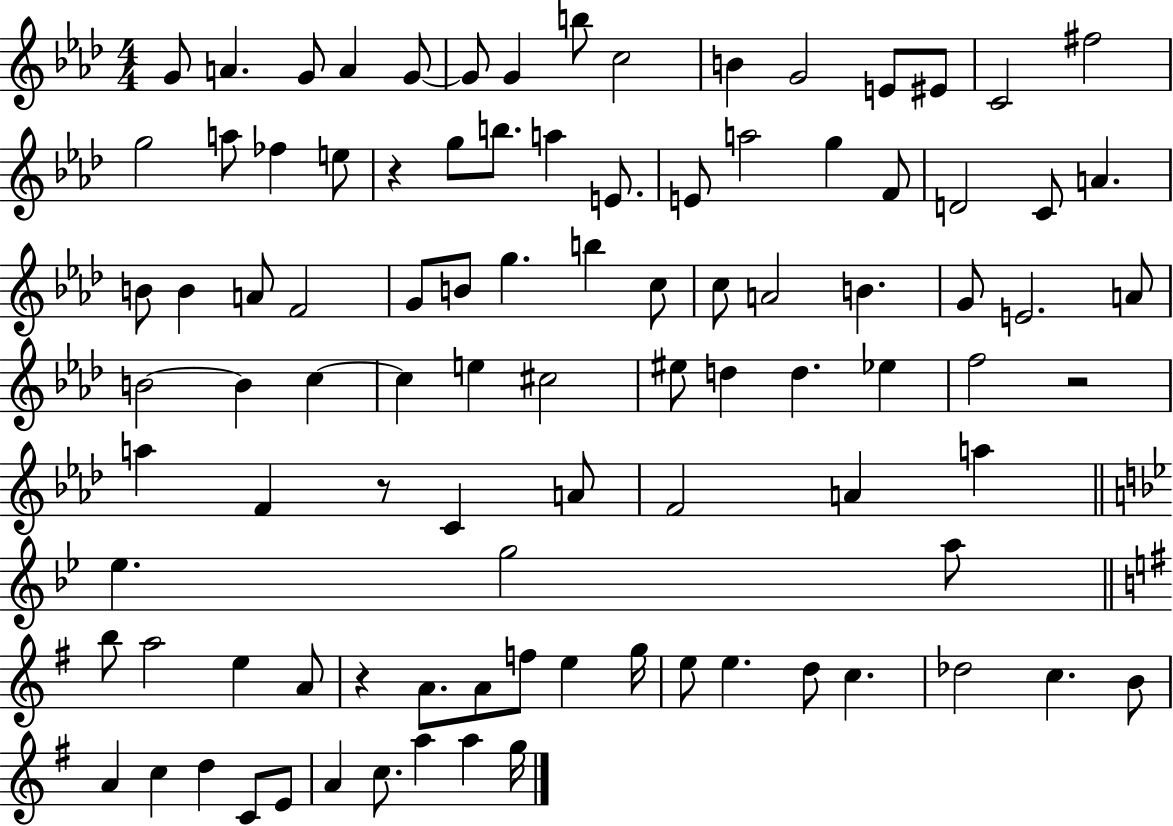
{
  \clef treble
  \numericTimeSignature
  \time 4/4
  \key aes \major
  g'8 a'4. g'8 a'4 g'8~ | g'8 g'4 b''8 c''2 | b'4 g'2 e'8 eis'8 | c'2 fis''2 | \break g''2 a''8 fes''4 e''8 | r4 g''8 b''8. a''4 e'8. | e'8 a''2 g''4 f'8 | d'2 c'8 a'4. | \break b'8 b'4 a'8 f'2 | g'8 b'8 g''4. b''4 c''8 | c''8 a'2 b'4. | g'8 e'2. a'8 | \break b'2~ b'4 c''4~ | c''4 e''4 cis''2 | eis''8 d''4 d''4. ees''4 | f''2 r2 | \break a''4 f'4 r8 c'4 a'8 | f'2 a'4 a''4 | \bar "||" \break \key bes \major ees''4. g''2 a''8 | \bar "||" \break \key g \major b''8 a''2 e''4 a'8 | r4 a'8. a'8 f''8 e''4 g''16 | e''8 e''4. d''8 c''4. | des''2 c''4. b'8 | \break a'4 c''4 d''4 c'8 e'8 | a'4 c''8. a''4 a''4 g''16 | \bar "|."
}